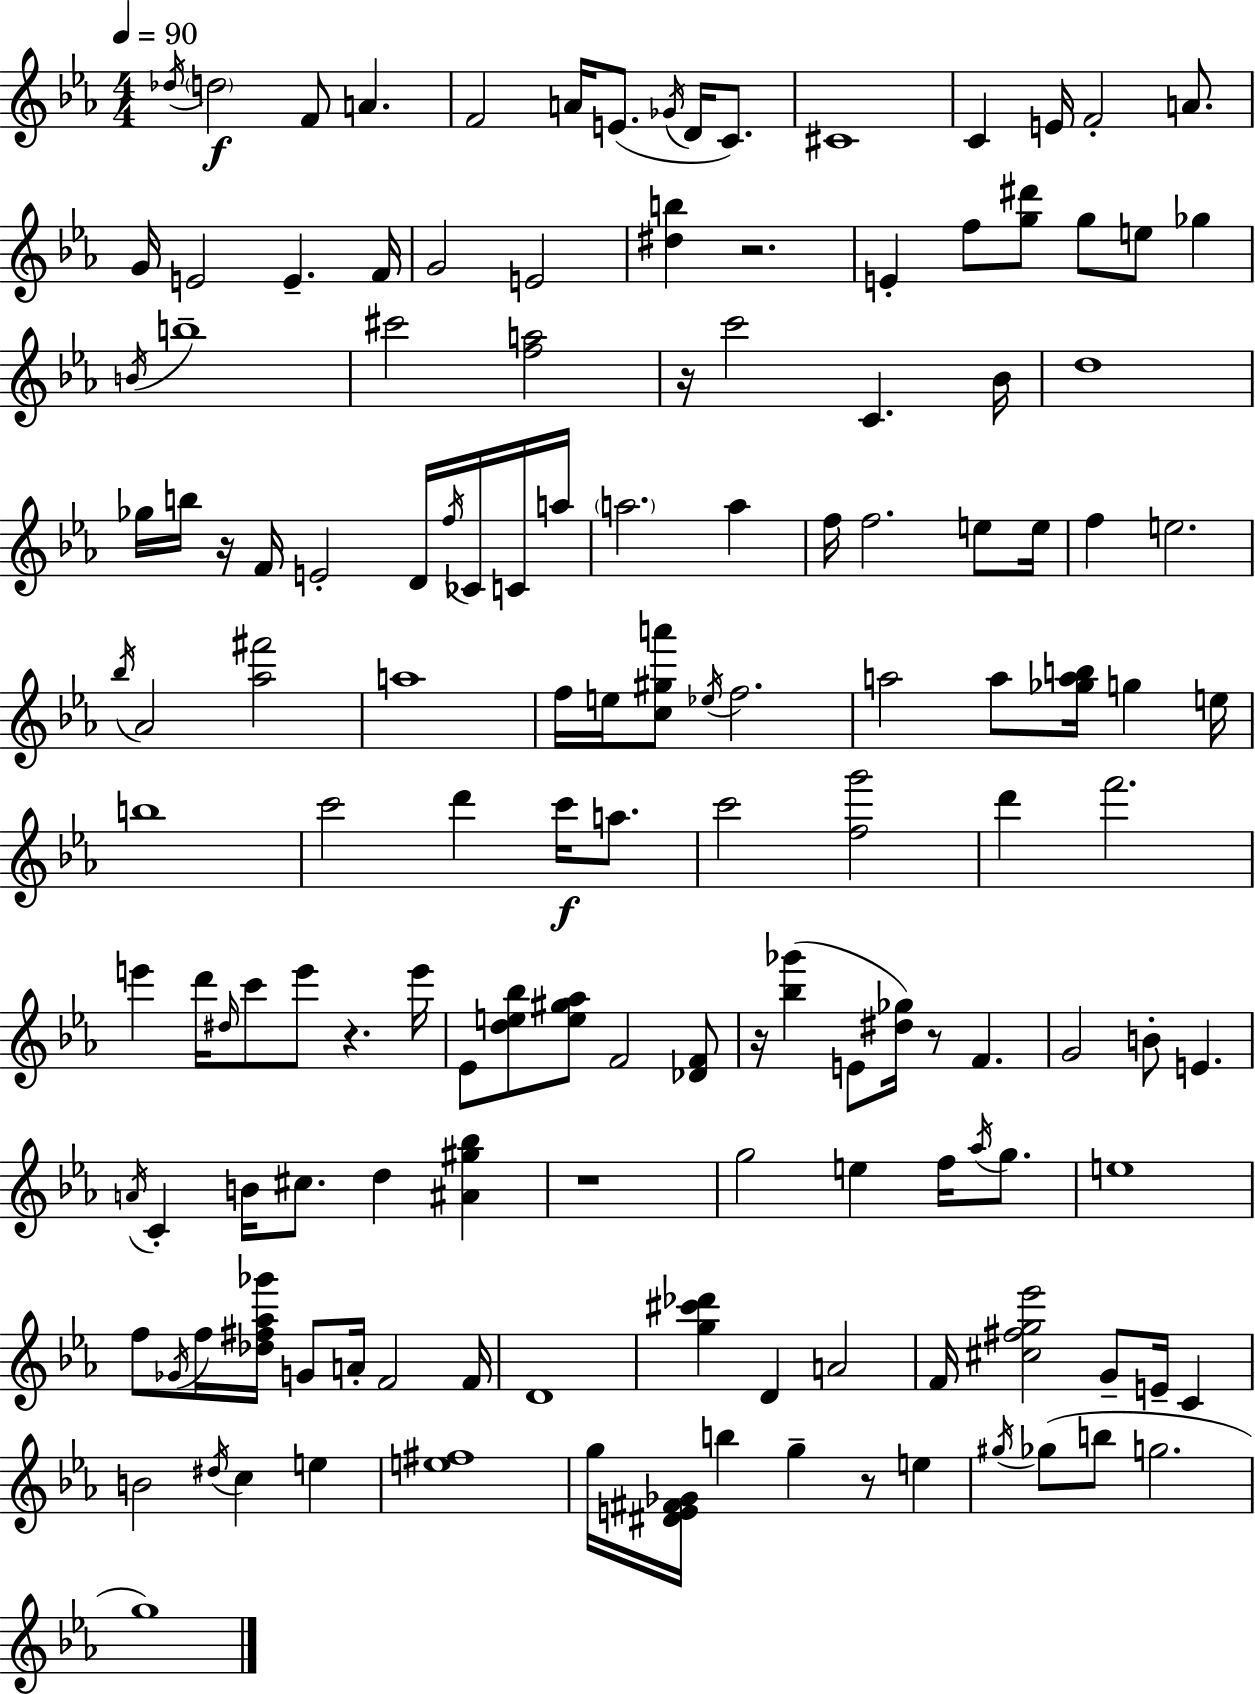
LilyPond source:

{
  \clef treble
  \numericTimeSignature
  \time 4/4
  \key ees \major
  \tempo 4 = 90
  \acciaccatura { des''16 }\f \parenthesize d''2 f'8 a'4. | f'2 a'16 e'8.( \acciaccatura { ges'16 } d'16 c'8.) | cis'1 | c'4 e'16 f'2-. a'8. | \break g'16 e'2 e'4.-- f'16 | g'2 e'2 | <dis'' b''>4 r2. | e'4-. f''8 <g'' dis'''>8 g''8 e''8 ges''4 | \break \acciaccatura { b'16 } b''1-- | cis'''2 <f'' a''>2 | r16 c'''2 c'4. bes'16 | d''1 | \break ges''16 b''16 r16 f'16 e'2-. d'16 \acciaccatura { f''16 } ces'16 c'16 a''16 | \parenthesize a''2. a''4 | f''16 f''2. e''8 e''16 | f''4 e''2. | \break \acciaccatura { bes''16 } aes'2 <aes'' fis'''>2 | a''1 | f''16 e''16 <c'' gis'' a'''>8 \acciaccatura { ees''16 } f''2. | a''2 a''8 <ges'' a'' b''>16 g''4 e''16 | \break b''1 | c'''2 d'''4 c'''16\f a''8. | c'''2 <f'' g'''>2 | d'''4 f'''2. | \break e'''4 d'''16 \grace { dis''16 } c'''8 e'''8 r4. e'''16 | ees'8 <d'' e'' bes''>8 <e'' gis'' aes''>8 f'2 <des' f'>8 | r16 <bes'' ges'''>4( e'8 <dis'' ges''>16) r8 f'4. | g'2 b'8-. e'4. | \break \acciaccatura { a'16 } c'4-. b'16 cis''8. d''4 <ais' gis'' bes''>4 | r1 | g''2 e''4 f''16 \acciaccatura { aes''16 } g''8. | e''1 | \break f''8 \acciaccatura { ges'16 } f''16 <des'' fis'' aes'' ges'''>16 g'8 a'16-. f'2 f'16 | d'1 | <g'' cis''' des'''>4 d'4 a'2 | f'16 <cis'' fis'' g'' ees'''>2 g'8-- e'16-- c'4 | \break b'2 \acciaccatura { dis''16 } c''4 e''4 | <e'' fis''>1 | g''16 <dis' e' fis' ges'>16 b''4 g''4-- r8 e''4 | \acciaccatura { gis''16 } ges''8( b''8 g''2. | \break g''1) | \bar "|."
}